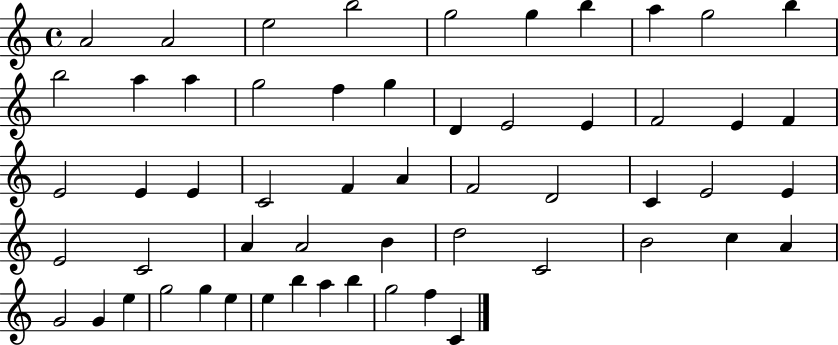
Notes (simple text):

A4/h A4/h E5/h B5/h G5/h G5/q B5/q A5/q G5/h B5/q B5/h A5/q A5/q G5/h F5/q G5/q D4/q E4/h E4/q F4/h E4/q F4/q E4/h E4/q E4/q C4/h F4/q A4/q F4/h D4/h C4/q E4/h E4/q E4/h C4/h A4/q A4/h B4/q D5/h C4/h B4/h C5/q A4/q G4/h G4/q E5/q G5/h G5/q E5/q E5/q B5/q A5/q B5/q G5/h F5/q C4/q